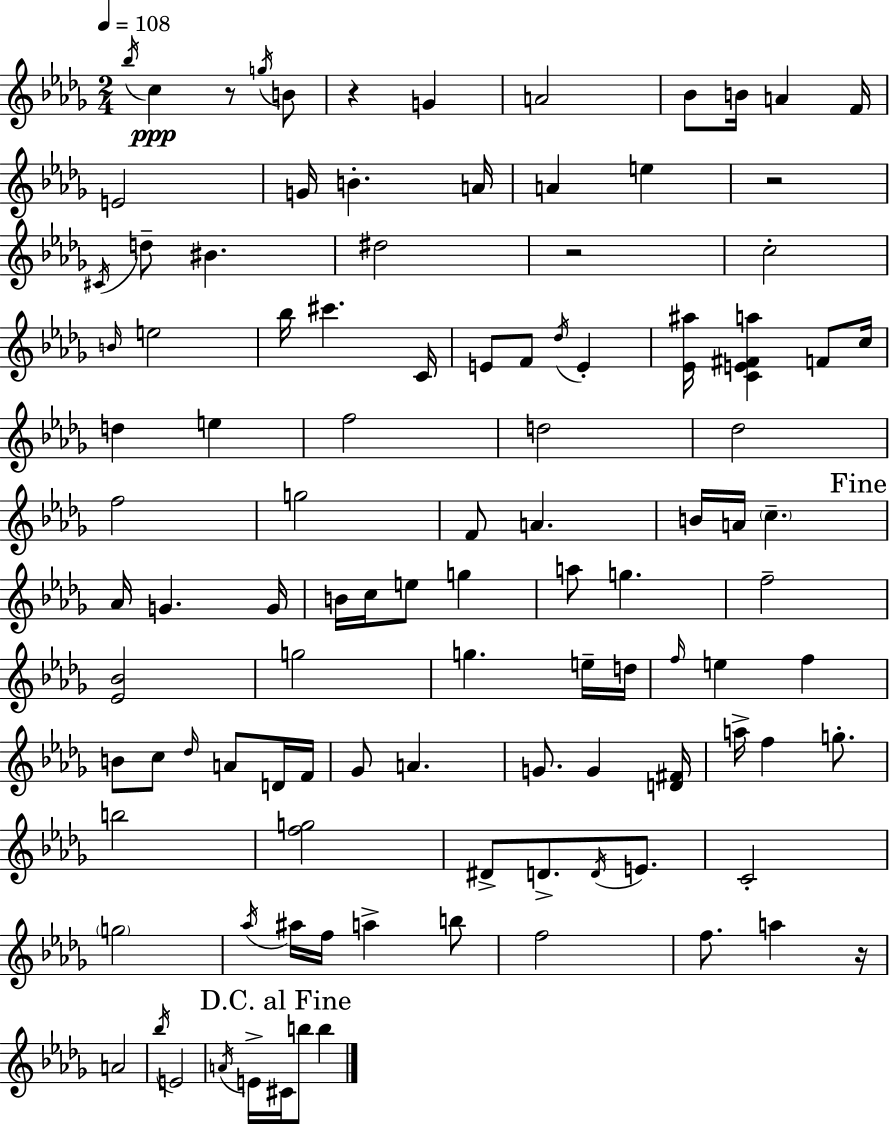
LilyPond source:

{
  \clef treble
  \numericTimeSignature
  \time 2/4
  \key bes \minor
  \tempo 4 = 108
  \acciaccatura { bes''16 }\ppp c''4 r8 \acciaccatura { g''16 } b'8 | r4 g'4 | a'2 | bes'8 b'16 a'4 f'16 | \break e'2 | g'16 b'4.-. a'16 | a'4 e''4 | r2 | \break \acciaccatura { cis'16 } d''8-- bis'4. | dis''2 | r2 | c''2-. | \break \grace { b'16 } e''2 | bes''16 cis'''4. c'16 | e'8 f'8 \acciaccatura { des''16 } e'4-. | <ees' ais''>16 <c' e' fis' a''>4 f'8 c''16 | \break d''4 e''4 | f''2 | d''2 | des''2 | \break f''2 | g''2 | f'8 a'4. | b'16 a'16 \parenthesize c''4.-- | \break \once \override Score.RehearsalMark.break-visibility = #begin-of-line-invisible \once \override Score.RehearsalMark.self-alignment-X = #RIGHT \mark "Fine" aes'16 g'4. g'16 | b'16 c''16 e''8 g''4 | a''8 g''4. | f''2-- | \break <ees' bes'>2 | g''2 | g''4. e''16-- d''16 | \grace { f''16 } e''4 f''4 | \break b'8 c''8 \grace { des''16 } a'8 d'16 f'16 | ges'8 a'4. | g'8. g'4 <d' fis'>16 | a''16-> f''4 g''8.-. | \break b''2 | <f'' g''>2 | dis'8-> d'8.-> \acciaccatura { d'16 } e'8. | c'2-. | \break \parenthesize g''2 | \acciaccatura { aes''16 } ais''16 f''16 a''4-> b''8 | f''2 | f''8. a''4 r16 | \break a'2 | \acciaccatura { bes''16 } e'2 | \acciaccatura { a'16 } e'16-> cis'16 b''8 b''4 | \once \override Score.RehearsalMark.break-visibility = #begin-of-line-invisible \once \override Score.RehearsalMark.self-alignment-X = #RIGHT \mark "D.C. al Fine" \bar "|."
}